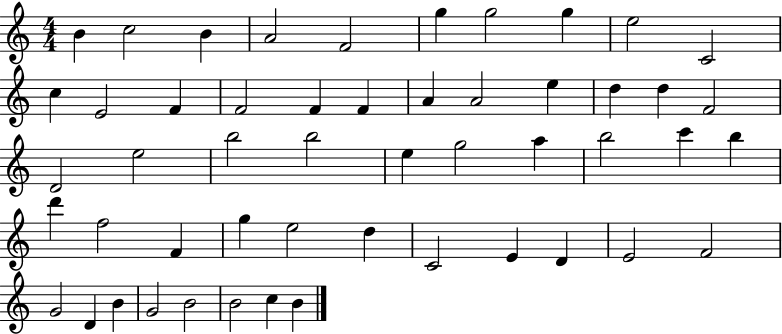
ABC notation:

X:1
T:
M:4/4
L:1/8
K:C
B2 c4 B2 | A4 F4 | g2 g4 g2 | e4 C4 |
c2 E4 F2 | F4 F2 F2 | A2 A4 e2 | d2 d2 F4 |
D4 e4 | b4 b4 | e2 g4 a2 | b4 c'2 b2 |
d'2 f4 F2 | g2 e4 d2 | C4 E2 D2 | E4 F4 |
G4 D2 B2 | G4 B4 | B4 c2 B2 |]